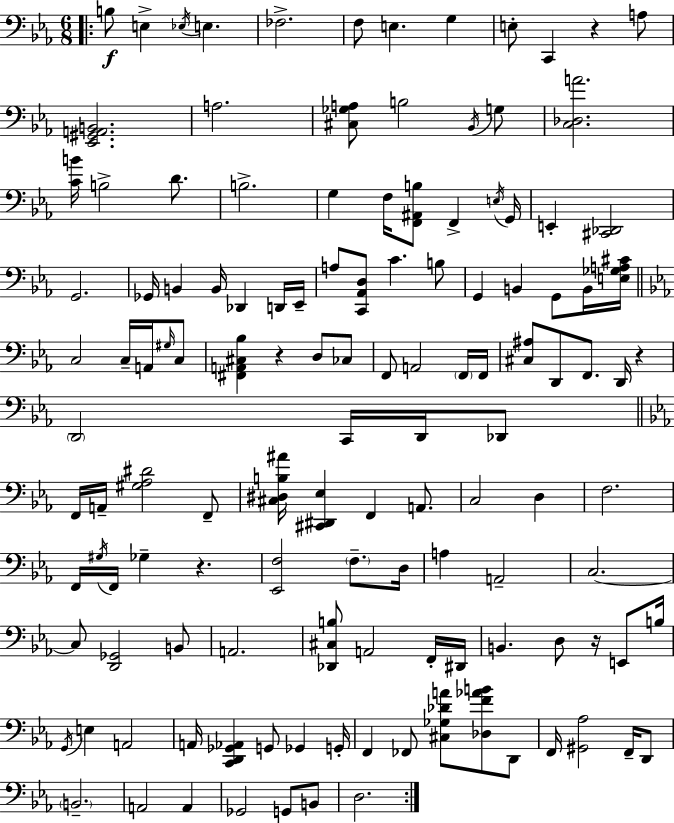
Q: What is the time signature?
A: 6/8